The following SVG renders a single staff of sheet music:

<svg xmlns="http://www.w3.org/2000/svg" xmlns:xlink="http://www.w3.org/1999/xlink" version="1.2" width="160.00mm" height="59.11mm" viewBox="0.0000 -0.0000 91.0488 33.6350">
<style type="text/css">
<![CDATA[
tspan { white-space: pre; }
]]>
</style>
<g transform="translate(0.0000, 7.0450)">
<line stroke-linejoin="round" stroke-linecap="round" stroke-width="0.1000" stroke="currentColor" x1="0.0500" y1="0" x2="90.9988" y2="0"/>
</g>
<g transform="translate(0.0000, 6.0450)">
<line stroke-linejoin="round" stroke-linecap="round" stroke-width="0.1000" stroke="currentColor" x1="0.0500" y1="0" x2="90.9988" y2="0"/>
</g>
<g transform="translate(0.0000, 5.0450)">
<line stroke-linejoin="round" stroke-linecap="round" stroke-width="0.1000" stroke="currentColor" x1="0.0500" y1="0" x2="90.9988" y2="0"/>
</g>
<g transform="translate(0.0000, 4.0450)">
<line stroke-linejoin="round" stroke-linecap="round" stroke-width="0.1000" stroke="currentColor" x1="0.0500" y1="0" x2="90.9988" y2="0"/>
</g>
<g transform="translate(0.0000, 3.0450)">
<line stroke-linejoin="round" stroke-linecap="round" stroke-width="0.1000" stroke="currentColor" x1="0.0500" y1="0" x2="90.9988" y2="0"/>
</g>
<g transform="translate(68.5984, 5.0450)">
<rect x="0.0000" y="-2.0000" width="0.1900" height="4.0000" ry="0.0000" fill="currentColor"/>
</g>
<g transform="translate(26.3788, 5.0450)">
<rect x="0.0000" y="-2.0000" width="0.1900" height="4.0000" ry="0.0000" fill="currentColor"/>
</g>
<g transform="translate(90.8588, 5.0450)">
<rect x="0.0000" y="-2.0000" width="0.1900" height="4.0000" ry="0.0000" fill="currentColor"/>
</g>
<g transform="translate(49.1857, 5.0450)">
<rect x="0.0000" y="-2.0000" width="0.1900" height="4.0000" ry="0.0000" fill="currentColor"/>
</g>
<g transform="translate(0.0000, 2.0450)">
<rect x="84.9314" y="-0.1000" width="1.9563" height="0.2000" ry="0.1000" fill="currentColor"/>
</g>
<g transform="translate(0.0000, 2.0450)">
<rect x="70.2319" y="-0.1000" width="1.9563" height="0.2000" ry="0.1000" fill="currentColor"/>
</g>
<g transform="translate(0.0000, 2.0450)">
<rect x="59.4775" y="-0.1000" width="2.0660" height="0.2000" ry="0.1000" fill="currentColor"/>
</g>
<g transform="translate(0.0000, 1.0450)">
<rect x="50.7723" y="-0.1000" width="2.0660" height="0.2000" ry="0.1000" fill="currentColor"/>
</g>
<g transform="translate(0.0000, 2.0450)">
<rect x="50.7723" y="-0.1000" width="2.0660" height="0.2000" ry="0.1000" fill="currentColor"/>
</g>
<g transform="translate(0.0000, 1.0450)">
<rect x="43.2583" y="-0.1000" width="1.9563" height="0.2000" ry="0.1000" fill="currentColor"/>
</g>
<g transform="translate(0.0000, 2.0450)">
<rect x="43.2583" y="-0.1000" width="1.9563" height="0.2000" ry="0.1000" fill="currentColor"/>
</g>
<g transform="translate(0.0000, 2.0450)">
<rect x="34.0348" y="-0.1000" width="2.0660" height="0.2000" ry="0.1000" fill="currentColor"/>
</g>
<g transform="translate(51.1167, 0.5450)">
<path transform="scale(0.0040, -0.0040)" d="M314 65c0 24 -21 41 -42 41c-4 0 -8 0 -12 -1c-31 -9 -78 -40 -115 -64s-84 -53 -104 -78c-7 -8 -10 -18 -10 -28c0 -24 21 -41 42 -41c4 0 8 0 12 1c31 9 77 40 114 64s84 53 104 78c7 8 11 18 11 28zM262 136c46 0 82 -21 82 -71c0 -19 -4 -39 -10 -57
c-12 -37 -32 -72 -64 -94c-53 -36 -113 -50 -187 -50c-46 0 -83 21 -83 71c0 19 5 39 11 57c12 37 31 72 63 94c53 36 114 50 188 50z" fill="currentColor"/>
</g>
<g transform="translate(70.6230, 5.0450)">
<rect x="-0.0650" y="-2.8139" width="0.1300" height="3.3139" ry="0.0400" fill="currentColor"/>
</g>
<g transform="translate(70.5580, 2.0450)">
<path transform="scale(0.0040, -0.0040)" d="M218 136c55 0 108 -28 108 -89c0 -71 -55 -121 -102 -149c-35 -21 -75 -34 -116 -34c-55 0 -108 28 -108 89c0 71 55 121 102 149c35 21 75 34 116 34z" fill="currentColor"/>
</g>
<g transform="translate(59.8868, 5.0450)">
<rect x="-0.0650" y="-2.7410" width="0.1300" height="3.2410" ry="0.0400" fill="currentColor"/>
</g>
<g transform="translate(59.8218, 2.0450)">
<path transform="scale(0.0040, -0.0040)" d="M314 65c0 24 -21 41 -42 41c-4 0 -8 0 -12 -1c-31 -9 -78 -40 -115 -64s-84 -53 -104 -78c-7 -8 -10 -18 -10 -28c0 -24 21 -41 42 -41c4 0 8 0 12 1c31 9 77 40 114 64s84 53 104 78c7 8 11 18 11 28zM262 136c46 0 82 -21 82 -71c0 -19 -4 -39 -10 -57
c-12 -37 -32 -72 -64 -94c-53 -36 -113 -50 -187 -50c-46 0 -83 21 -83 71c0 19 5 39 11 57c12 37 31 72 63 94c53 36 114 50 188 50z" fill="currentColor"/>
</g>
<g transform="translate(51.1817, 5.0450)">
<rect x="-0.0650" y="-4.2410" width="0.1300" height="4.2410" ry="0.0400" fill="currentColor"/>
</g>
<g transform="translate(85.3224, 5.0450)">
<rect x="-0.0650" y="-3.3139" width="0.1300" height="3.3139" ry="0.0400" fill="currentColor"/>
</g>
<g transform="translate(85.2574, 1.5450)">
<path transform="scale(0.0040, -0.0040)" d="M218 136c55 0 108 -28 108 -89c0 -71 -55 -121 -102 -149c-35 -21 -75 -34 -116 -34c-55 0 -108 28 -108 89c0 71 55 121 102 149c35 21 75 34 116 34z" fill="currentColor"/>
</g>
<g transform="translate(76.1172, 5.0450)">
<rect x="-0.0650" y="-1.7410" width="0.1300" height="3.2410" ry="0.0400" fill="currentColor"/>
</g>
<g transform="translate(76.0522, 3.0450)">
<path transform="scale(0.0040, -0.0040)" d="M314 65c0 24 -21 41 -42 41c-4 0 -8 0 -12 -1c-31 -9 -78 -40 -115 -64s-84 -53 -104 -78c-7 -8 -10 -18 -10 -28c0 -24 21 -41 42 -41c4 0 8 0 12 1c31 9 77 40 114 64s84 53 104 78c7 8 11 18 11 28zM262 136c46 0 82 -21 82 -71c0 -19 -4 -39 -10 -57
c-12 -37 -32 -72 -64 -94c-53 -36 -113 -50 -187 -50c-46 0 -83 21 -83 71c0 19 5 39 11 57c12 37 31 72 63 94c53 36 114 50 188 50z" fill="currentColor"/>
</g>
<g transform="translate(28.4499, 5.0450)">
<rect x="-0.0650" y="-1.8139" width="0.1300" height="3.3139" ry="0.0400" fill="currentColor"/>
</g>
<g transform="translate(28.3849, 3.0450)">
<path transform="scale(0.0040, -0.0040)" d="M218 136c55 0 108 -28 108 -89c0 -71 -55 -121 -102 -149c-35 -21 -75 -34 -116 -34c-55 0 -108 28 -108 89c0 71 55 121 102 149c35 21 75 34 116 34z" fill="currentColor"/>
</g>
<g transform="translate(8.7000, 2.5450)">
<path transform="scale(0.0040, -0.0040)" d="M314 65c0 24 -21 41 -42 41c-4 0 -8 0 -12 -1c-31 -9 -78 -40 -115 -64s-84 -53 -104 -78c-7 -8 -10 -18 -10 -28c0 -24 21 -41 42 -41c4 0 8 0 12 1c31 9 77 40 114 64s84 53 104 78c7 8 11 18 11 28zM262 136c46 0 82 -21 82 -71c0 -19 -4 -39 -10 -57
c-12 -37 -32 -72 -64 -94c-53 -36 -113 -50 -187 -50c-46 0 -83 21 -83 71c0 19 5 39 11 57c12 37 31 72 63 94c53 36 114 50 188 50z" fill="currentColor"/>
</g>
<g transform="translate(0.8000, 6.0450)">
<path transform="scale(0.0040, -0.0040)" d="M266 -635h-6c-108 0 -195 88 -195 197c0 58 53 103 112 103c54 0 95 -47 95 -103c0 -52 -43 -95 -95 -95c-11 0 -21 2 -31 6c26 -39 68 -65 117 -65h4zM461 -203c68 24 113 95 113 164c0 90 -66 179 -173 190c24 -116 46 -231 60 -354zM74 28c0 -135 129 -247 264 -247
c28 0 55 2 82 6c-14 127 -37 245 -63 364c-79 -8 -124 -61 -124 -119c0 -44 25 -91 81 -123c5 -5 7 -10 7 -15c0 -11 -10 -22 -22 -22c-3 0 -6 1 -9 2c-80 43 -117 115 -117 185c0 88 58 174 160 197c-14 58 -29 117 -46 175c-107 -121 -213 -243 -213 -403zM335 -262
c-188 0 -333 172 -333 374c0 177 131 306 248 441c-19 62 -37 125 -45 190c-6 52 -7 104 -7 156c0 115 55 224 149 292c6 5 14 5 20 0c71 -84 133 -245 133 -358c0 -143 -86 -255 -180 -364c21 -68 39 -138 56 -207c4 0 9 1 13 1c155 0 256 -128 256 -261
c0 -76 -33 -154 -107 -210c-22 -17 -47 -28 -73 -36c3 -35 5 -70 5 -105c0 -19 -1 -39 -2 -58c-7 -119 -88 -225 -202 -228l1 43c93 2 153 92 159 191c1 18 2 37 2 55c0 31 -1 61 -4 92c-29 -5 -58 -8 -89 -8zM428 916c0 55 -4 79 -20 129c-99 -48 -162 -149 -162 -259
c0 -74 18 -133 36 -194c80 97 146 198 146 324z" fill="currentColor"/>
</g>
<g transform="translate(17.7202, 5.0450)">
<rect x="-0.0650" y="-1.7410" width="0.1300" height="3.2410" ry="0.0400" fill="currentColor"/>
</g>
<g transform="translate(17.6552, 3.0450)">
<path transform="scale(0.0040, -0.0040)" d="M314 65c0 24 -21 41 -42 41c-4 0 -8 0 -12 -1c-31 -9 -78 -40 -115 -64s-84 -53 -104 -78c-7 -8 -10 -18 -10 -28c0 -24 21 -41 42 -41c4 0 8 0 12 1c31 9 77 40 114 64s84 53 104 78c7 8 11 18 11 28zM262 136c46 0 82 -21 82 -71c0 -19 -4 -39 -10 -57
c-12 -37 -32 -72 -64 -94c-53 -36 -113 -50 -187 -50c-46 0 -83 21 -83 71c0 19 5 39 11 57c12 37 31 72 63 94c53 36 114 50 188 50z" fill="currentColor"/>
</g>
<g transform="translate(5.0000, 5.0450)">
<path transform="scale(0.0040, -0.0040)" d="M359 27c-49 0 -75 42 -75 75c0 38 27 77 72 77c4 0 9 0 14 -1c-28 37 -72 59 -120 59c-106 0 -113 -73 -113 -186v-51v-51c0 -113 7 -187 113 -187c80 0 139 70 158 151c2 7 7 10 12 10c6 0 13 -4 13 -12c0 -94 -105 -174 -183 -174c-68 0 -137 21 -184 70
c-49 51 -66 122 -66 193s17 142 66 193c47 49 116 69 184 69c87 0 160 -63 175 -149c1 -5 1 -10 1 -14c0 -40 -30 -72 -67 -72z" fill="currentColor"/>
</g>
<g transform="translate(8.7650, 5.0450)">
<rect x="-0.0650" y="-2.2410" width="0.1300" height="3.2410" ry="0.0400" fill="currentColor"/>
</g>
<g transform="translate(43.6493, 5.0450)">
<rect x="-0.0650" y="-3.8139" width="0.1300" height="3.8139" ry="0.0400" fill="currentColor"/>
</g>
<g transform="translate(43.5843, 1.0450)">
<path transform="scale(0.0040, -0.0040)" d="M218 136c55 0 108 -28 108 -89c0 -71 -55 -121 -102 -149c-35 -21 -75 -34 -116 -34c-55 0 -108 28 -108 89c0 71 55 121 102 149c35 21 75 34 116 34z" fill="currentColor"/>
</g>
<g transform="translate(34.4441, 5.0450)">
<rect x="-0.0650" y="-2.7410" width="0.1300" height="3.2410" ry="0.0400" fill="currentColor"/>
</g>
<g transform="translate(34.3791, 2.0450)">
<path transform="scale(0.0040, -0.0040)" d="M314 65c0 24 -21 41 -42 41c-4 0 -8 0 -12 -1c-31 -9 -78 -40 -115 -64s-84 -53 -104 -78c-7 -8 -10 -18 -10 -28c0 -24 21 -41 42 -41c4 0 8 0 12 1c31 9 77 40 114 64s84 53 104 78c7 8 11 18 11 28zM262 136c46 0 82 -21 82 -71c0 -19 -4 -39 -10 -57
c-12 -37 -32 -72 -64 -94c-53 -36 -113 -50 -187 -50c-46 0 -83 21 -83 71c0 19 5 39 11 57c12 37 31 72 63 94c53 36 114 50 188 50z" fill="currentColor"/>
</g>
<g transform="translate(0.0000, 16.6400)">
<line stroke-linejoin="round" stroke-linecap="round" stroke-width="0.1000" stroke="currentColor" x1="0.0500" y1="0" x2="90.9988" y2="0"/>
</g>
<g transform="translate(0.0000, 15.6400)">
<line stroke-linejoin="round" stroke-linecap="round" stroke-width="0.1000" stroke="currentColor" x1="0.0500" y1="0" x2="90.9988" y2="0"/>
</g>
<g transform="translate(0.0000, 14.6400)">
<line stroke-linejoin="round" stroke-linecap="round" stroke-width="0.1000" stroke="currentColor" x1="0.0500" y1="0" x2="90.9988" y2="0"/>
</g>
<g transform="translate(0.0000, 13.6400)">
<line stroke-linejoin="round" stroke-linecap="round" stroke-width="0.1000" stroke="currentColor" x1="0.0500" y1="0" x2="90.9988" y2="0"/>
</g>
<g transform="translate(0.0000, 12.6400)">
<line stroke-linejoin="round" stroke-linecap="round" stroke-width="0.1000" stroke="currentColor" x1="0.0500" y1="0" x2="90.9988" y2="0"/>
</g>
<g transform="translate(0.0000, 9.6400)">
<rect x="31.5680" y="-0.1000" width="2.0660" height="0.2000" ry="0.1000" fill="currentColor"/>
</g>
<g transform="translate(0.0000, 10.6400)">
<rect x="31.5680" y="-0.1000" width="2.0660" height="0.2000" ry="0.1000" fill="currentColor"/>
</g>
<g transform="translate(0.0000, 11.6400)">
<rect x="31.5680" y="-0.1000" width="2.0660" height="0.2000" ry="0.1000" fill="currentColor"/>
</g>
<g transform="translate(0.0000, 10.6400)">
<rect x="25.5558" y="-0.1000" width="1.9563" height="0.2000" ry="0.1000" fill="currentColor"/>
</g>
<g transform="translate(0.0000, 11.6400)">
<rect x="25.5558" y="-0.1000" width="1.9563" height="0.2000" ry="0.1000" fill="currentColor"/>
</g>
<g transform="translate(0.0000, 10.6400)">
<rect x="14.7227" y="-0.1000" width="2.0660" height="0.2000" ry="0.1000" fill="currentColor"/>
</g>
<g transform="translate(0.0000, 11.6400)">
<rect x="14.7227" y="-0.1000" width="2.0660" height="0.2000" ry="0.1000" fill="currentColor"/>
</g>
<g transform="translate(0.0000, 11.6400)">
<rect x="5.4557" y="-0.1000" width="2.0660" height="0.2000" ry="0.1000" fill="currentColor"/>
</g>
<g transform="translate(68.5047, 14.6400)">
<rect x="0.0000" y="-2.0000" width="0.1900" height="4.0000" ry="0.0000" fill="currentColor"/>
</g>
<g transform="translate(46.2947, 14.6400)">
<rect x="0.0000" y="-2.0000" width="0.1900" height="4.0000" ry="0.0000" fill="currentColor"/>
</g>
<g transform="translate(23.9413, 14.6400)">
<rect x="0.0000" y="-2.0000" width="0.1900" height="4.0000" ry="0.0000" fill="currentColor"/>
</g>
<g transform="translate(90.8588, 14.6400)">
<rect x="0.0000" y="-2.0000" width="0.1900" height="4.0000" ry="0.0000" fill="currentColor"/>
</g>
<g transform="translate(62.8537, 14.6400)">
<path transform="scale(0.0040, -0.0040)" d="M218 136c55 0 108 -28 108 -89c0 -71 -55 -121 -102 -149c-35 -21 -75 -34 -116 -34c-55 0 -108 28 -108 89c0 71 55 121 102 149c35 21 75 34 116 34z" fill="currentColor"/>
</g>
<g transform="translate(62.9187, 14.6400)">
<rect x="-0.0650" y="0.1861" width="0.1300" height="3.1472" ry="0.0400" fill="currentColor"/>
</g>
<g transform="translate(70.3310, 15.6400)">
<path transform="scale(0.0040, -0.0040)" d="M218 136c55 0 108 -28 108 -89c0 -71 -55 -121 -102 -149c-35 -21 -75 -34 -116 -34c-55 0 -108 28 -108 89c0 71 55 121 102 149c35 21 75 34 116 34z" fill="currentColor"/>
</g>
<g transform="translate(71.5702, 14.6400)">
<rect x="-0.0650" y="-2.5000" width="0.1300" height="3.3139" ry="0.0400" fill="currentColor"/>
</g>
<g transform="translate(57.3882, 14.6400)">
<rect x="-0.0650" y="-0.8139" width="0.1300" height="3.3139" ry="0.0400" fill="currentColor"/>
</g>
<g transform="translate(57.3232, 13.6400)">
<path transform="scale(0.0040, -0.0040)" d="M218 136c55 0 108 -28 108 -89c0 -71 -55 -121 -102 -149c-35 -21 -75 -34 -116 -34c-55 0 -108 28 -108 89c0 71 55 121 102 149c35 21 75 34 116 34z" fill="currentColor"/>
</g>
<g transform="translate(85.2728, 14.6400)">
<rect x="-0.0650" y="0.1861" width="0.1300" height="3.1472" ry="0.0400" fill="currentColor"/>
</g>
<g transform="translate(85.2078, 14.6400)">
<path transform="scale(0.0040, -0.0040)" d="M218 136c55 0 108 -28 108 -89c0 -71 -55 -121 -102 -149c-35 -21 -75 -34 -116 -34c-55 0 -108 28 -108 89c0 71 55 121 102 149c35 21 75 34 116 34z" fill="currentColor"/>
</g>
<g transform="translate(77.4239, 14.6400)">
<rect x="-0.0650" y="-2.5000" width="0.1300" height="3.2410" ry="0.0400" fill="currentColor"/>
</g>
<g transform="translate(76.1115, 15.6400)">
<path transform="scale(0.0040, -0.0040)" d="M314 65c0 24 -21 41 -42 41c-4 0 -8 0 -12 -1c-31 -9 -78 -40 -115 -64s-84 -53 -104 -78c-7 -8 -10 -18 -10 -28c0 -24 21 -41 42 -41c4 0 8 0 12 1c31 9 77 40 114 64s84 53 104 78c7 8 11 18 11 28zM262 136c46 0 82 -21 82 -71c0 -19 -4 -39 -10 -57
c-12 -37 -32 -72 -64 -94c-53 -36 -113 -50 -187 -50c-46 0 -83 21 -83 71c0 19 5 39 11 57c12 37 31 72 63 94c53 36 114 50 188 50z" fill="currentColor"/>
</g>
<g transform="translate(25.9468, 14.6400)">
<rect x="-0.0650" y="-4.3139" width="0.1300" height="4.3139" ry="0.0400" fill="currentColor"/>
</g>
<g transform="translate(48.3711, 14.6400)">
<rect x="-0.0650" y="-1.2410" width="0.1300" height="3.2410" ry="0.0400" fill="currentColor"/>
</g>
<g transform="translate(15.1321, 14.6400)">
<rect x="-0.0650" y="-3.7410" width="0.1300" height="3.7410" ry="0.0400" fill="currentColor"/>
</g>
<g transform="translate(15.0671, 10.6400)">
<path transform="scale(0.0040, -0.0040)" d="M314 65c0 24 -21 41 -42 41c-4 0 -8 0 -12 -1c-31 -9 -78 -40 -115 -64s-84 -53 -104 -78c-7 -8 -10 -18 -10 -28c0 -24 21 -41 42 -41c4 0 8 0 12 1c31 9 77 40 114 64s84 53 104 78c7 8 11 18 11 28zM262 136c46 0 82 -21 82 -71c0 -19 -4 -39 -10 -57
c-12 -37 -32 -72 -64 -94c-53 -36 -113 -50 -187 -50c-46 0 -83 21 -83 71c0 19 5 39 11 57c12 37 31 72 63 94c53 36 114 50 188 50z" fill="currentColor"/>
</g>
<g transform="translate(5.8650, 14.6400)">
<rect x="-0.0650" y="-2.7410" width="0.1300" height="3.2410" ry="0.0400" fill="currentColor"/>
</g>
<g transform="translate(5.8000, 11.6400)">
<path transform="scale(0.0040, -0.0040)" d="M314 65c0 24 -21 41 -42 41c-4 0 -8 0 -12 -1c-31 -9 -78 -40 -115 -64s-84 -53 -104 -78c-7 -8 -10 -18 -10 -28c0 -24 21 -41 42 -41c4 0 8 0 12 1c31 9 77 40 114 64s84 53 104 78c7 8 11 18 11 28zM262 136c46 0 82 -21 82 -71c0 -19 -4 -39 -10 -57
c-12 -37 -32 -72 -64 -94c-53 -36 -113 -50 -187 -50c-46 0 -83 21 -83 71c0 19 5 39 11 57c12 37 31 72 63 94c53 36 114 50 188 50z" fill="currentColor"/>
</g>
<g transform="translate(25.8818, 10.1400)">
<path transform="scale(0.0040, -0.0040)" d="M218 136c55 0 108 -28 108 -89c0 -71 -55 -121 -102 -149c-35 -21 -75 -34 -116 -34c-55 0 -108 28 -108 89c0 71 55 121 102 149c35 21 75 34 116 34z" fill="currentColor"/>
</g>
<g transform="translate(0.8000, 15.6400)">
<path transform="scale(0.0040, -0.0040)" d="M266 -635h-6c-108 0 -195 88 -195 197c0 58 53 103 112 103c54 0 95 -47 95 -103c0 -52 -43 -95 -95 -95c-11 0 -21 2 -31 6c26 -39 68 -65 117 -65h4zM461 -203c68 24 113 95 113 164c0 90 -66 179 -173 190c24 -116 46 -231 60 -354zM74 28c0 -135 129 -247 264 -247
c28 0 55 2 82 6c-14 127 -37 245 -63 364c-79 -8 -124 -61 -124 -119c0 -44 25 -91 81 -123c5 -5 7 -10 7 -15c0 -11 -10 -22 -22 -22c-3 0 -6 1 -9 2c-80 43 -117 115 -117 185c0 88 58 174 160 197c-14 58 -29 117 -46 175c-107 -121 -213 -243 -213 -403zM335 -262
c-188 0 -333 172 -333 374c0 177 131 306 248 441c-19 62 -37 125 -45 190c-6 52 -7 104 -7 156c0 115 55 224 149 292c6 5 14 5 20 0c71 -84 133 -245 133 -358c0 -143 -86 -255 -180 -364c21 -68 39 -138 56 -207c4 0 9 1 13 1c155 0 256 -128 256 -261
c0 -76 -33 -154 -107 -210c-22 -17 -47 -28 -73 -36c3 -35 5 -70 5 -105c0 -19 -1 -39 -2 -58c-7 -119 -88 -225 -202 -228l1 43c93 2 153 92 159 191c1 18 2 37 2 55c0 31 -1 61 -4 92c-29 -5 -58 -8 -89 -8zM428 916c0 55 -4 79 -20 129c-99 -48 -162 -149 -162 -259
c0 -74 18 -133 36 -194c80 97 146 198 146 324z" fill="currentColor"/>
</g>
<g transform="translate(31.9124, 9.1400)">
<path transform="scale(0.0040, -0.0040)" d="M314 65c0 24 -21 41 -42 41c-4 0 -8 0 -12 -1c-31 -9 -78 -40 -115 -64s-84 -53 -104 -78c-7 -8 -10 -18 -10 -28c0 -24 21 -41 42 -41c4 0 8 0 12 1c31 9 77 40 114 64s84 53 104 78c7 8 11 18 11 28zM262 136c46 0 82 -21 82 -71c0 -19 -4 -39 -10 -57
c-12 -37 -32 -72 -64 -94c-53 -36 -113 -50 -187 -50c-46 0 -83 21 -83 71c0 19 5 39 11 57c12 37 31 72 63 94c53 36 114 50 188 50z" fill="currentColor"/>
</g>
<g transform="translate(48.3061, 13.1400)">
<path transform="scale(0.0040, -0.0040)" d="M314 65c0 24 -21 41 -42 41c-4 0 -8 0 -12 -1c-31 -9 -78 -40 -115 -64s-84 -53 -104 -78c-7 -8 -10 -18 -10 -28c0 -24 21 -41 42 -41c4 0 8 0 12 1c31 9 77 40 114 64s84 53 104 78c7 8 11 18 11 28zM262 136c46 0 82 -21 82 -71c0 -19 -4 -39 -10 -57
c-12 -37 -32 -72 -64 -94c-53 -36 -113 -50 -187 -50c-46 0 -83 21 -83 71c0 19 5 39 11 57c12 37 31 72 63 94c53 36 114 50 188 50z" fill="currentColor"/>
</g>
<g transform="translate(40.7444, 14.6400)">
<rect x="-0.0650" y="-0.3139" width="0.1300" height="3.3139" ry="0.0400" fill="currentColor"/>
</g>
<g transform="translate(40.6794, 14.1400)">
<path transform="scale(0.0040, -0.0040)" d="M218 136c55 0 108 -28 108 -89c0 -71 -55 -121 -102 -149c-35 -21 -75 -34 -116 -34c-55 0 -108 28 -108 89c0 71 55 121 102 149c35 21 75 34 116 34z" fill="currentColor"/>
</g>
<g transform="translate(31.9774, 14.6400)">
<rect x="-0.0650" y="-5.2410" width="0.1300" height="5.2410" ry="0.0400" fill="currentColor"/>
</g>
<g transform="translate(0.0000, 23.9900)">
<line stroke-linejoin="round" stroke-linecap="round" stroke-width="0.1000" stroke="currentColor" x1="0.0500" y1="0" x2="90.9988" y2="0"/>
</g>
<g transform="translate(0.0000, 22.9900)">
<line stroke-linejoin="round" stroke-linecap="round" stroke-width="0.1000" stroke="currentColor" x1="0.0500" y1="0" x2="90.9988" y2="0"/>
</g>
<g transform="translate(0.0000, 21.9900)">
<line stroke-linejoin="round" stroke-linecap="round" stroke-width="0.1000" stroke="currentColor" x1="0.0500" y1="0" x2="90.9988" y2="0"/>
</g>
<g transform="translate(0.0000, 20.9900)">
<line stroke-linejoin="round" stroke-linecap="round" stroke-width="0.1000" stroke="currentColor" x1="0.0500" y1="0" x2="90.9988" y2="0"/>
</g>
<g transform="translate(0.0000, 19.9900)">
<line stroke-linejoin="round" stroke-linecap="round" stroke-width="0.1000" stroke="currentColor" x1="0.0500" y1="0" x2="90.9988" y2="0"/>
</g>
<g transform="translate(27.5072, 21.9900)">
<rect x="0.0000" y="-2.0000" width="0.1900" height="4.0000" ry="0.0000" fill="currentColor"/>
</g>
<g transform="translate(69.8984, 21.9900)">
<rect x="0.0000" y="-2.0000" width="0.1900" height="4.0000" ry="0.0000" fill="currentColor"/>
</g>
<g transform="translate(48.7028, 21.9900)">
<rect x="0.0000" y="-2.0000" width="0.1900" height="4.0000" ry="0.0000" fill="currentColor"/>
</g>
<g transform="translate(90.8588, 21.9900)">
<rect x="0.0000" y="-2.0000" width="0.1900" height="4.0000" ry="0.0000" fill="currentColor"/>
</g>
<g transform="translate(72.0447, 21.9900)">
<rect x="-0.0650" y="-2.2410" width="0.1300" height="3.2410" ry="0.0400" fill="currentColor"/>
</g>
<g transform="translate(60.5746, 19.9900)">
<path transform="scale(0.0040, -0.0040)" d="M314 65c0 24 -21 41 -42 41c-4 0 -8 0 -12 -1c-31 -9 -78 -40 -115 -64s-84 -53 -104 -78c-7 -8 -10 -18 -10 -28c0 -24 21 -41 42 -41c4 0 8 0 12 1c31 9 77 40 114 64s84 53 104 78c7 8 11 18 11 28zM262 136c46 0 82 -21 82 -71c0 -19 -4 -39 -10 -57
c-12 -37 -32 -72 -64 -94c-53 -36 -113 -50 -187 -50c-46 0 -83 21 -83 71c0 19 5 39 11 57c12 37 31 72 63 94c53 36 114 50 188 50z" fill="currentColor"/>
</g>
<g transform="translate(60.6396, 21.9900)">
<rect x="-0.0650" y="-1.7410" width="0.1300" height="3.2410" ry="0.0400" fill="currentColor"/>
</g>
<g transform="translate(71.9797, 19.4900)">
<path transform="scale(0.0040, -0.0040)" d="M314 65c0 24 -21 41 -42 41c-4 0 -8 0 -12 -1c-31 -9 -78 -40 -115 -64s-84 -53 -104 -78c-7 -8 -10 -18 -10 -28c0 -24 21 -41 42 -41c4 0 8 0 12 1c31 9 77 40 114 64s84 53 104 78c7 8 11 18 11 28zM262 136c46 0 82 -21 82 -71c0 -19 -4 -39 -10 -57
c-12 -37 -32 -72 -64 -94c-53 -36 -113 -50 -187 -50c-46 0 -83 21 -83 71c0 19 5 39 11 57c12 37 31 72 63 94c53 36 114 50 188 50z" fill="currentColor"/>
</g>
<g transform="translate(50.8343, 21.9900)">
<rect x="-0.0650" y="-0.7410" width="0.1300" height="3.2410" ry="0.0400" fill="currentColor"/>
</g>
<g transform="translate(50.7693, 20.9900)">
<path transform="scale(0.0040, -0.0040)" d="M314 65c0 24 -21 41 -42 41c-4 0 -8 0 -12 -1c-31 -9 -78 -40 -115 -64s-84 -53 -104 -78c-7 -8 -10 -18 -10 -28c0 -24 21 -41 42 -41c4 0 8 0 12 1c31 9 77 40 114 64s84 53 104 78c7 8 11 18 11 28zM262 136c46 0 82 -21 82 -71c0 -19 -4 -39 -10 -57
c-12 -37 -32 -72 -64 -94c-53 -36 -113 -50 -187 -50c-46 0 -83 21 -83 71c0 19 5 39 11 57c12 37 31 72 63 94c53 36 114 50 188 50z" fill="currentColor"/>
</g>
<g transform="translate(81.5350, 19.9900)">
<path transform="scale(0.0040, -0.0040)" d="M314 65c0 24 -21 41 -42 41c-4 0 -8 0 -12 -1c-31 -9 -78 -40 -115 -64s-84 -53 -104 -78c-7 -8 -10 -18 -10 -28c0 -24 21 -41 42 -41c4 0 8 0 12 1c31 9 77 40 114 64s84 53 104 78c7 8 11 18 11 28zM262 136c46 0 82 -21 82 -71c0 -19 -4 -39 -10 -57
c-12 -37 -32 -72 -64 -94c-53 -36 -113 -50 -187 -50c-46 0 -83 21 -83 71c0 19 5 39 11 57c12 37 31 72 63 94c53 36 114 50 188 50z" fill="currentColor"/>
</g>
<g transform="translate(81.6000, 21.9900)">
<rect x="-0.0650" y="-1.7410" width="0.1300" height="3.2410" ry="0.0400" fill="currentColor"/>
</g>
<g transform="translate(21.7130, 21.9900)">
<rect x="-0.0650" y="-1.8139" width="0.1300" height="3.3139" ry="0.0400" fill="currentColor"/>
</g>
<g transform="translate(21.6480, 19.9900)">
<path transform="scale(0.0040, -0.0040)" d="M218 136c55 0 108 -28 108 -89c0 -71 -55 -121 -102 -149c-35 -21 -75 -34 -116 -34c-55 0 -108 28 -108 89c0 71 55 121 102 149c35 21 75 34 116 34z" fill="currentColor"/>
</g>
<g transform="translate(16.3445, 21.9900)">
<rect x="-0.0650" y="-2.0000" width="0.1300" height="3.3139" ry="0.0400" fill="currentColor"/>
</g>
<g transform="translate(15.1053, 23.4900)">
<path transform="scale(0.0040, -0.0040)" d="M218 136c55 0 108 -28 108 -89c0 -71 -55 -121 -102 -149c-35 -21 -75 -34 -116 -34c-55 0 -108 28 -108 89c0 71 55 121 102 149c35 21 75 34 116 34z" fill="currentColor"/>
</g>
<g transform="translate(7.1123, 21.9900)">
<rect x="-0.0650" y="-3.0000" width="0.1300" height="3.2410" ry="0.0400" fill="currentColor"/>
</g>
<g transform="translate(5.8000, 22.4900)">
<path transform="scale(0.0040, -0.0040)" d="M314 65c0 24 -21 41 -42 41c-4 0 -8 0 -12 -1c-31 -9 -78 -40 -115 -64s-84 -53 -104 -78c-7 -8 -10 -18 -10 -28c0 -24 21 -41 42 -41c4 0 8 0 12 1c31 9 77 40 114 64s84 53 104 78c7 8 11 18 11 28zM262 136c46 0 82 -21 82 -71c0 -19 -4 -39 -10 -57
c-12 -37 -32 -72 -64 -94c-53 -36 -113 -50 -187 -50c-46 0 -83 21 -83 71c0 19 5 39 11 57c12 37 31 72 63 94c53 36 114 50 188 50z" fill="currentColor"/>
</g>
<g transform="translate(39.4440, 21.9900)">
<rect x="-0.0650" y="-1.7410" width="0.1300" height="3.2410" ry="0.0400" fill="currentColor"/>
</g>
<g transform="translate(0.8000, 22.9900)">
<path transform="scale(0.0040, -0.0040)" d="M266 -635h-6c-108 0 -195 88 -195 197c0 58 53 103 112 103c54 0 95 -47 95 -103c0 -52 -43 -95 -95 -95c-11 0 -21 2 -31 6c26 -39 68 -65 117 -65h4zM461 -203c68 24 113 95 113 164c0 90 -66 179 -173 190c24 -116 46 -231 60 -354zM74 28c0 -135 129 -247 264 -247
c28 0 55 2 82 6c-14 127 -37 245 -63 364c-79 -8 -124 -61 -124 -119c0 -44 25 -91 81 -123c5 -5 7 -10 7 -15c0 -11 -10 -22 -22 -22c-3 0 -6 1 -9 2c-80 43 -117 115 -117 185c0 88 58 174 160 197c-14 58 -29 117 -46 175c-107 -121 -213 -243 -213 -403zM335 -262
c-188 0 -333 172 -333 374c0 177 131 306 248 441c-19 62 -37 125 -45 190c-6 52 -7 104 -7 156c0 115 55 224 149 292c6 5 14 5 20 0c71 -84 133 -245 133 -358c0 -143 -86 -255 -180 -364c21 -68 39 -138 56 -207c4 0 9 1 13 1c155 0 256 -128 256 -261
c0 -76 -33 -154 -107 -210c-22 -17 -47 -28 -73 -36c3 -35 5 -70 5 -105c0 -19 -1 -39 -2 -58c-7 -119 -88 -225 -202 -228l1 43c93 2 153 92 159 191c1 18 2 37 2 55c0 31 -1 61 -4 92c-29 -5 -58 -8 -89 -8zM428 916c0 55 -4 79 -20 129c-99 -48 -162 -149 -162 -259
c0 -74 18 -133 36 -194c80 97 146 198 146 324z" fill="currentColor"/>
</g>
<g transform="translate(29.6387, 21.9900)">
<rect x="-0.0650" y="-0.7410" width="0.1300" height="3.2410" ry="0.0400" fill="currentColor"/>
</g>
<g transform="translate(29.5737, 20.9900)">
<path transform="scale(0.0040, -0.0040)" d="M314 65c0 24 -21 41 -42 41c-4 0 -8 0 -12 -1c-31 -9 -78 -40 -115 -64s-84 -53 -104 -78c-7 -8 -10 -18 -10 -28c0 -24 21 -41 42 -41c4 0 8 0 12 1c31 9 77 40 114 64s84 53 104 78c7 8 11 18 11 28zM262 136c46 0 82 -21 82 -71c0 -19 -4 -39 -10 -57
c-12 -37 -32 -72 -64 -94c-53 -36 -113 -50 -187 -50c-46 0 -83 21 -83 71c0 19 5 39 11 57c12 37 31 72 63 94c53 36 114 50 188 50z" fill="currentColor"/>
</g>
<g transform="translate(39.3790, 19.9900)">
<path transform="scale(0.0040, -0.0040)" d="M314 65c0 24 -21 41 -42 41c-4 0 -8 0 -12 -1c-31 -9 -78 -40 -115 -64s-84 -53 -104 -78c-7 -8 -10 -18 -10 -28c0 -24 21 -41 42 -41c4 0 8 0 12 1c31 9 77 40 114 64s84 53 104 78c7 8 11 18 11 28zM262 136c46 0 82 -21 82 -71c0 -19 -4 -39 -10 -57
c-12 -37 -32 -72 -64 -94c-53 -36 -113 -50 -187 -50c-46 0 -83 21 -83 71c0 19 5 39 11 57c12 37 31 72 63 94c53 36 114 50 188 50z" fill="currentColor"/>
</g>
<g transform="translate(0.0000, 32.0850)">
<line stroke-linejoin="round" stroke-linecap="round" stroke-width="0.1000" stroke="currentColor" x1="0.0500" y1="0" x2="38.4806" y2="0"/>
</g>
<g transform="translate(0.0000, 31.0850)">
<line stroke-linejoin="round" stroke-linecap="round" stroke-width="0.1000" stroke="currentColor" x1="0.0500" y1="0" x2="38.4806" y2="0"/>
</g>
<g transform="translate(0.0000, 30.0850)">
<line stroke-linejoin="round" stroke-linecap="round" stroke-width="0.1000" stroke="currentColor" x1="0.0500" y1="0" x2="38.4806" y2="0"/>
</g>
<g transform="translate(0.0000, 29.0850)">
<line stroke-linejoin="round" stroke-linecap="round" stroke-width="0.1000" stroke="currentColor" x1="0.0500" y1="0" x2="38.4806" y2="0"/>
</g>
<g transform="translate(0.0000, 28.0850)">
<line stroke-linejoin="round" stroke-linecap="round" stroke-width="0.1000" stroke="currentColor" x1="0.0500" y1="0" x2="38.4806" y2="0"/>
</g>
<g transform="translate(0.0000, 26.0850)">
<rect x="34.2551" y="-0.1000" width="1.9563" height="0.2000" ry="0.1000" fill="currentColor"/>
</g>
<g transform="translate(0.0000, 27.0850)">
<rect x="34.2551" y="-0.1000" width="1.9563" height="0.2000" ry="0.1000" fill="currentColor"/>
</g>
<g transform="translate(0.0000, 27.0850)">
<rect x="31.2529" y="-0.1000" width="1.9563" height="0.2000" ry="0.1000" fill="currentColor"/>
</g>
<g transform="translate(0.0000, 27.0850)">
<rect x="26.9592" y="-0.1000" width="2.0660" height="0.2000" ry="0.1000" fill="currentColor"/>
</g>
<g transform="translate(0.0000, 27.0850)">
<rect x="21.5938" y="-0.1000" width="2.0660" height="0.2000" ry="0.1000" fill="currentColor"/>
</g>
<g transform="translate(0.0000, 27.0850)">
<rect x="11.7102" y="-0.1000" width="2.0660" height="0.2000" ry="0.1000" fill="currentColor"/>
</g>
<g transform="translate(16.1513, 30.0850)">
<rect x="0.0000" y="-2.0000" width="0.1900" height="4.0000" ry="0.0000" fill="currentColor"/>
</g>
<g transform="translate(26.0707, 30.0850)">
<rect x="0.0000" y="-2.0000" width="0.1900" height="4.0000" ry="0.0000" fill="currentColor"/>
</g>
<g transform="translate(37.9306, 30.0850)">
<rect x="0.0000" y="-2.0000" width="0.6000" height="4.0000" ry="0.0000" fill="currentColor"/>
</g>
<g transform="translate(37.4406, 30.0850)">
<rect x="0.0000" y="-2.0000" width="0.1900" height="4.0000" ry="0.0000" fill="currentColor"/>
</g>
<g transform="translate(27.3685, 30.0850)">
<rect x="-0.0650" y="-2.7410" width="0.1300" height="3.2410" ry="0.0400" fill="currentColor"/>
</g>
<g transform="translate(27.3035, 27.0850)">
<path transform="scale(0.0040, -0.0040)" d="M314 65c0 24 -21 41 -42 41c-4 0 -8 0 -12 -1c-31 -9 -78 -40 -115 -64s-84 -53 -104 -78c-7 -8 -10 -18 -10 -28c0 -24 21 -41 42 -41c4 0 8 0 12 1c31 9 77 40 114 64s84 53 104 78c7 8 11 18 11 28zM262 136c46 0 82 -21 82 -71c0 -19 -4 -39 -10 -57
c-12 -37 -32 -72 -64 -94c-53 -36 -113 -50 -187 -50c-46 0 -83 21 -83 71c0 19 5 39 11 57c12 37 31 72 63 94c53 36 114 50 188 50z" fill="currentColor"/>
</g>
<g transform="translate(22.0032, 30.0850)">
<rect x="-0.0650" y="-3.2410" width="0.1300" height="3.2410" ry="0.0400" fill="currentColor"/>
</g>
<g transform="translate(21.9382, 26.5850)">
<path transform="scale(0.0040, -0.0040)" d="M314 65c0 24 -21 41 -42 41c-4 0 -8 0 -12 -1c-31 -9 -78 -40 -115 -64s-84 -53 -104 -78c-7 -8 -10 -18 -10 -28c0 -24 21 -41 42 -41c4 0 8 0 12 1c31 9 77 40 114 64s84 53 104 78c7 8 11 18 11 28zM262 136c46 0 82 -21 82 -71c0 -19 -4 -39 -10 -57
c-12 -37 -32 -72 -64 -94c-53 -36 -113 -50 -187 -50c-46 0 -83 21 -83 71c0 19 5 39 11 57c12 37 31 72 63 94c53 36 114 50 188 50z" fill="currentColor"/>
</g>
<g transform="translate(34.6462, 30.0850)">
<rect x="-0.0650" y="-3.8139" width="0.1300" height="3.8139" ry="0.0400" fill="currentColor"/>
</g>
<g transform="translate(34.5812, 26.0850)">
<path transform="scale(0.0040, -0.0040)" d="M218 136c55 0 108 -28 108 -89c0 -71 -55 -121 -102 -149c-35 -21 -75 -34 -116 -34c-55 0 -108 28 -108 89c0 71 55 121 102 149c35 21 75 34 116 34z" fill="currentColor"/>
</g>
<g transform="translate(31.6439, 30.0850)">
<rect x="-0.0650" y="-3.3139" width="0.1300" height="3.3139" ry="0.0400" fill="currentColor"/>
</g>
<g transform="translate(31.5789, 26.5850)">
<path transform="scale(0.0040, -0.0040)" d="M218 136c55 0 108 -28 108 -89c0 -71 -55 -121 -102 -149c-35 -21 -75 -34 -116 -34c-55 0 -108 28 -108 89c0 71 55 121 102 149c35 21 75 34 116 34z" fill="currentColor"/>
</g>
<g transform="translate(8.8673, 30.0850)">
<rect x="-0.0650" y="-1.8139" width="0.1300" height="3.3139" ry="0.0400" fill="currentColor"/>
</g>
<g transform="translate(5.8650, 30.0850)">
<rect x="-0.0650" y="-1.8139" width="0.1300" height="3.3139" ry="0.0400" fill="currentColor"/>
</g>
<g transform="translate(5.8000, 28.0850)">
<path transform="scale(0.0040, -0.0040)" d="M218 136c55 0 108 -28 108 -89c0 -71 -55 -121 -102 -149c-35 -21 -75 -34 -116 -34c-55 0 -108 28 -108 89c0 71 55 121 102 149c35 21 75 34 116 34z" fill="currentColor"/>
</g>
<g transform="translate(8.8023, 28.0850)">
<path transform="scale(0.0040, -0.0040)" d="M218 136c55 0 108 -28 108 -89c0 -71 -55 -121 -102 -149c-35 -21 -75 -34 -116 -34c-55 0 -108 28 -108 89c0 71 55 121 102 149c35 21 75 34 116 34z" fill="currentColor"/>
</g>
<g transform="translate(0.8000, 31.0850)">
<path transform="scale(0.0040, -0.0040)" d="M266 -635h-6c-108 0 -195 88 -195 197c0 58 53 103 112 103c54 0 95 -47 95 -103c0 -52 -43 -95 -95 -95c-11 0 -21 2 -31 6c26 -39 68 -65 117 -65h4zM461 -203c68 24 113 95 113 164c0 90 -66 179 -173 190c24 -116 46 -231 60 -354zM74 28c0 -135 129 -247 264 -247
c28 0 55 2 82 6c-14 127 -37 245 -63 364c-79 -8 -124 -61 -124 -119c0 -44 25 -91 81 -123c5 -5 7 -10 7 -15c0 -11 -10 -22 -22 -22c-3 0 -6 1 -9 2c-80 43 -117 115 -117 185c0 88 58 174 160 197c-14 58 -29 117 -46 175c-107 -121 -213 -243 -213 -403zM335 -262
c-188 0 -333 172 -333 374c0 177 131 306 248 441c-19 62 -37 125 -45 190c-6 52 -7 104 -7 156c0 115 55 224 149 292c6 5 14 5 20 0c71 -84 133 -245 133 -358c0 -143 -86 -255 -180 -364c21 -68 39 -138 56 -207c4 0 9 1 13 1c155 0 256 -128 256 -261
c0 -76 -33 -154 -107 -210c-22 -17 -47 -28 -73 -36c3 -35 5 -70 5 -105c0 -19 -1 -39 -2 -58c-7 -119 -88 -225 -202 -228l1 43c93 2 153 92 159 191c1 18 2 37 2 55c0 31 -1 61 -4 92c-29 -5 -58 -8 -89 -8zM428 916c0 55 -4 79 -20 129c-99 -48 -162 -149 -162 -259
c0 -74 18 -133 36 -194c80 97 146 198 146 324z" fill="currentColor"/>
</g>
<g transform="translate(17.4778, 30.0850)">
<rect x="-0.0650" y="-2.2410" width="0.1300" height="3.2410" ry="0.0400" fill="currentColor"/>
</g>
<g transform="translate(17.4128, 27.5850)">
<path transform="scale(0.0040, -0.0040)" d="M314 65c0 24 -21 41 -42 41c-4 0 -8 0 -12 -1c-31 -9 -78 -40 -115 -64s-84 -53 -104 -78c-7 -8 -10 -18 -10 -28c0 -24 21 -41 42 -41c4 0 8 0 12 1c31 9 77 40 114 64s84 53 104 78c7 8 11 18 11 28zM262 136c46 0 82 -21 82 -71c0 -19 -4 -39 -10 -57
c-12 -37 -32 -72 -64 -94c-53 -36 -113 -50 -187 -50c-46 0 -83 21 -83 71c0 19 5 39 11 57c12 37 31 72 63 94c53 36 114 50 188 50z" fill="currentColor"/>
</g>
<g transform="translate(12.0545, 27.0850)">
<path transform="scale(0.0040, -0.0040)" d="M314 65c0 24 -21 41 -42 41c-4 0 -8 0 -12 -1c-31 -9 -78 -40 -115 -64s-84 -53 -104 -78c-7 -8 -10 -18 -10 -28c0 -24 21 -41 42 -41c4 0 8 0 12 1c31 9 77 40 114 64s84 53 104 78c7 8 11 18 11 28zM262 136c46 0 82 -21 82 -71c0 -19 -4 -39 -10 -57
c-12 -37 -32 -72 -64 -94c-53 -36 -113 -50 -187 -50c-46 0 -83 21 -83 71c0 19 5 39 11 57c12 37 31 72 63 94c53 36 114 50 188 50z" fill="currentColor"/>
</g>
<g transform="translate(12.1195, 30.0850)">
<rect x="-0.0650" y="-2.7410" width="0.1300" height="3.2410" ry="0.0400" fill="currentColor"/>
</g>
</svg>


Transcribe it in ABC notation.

X:1
T:
M:C
L:1/8
K:C
g4 f4 | f2 a4 c'2 | d'4 a4 | a2 f4 b2 |
a4 c'4 | d'2 f'4 c2 | e4 d2 B2 | G2 G4 B2 |
A4 F2 f2 | d4 f4 | d4 f4 | g4 f4 |
f2 f2 a4 | g4 b4 | a4 b2 c'2 |]